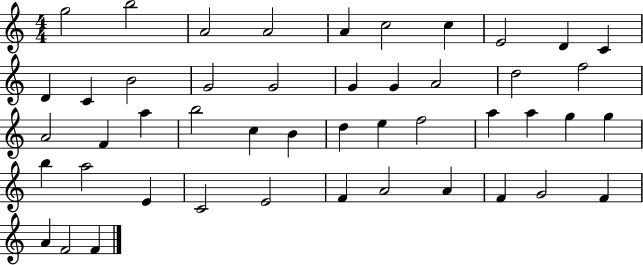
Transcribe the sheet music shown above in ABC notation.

X:1
T:
M:4/4
L:1/8
K:C
g4 b4 | A4 A4 | A2 c4 c2 | E4 D2 C2 |
D2 C2 B4 | G4 G4 | G2 G2 A4 | d4 f4 |
A4 F2 a2 | b4 c2 B2 | d2 e2 f4 | a2 a2 g2 g2 |
b2 a4 E2 | C4 E4 | F2 A4 A2 | F2 G4 F2 |
A2 F4 F2 |]